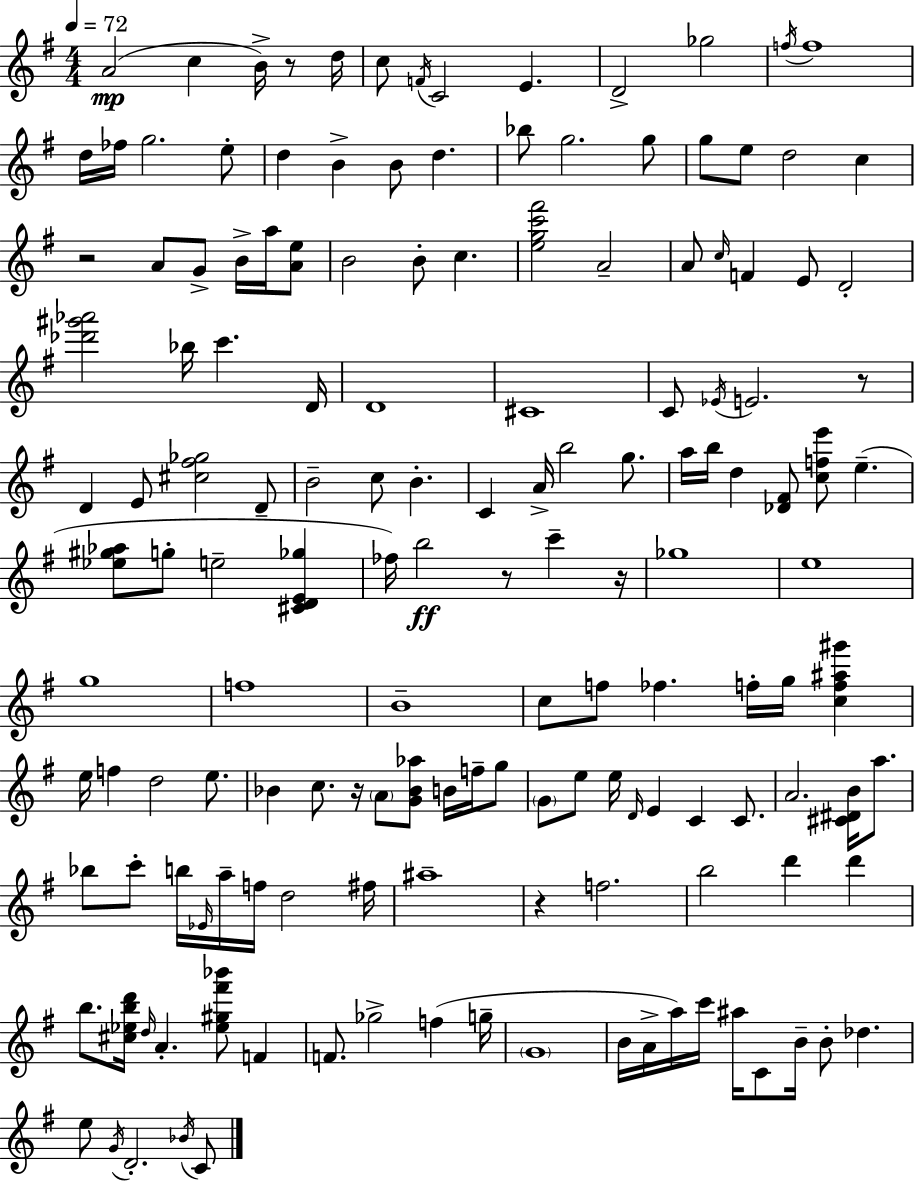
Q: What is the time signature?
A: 4/4